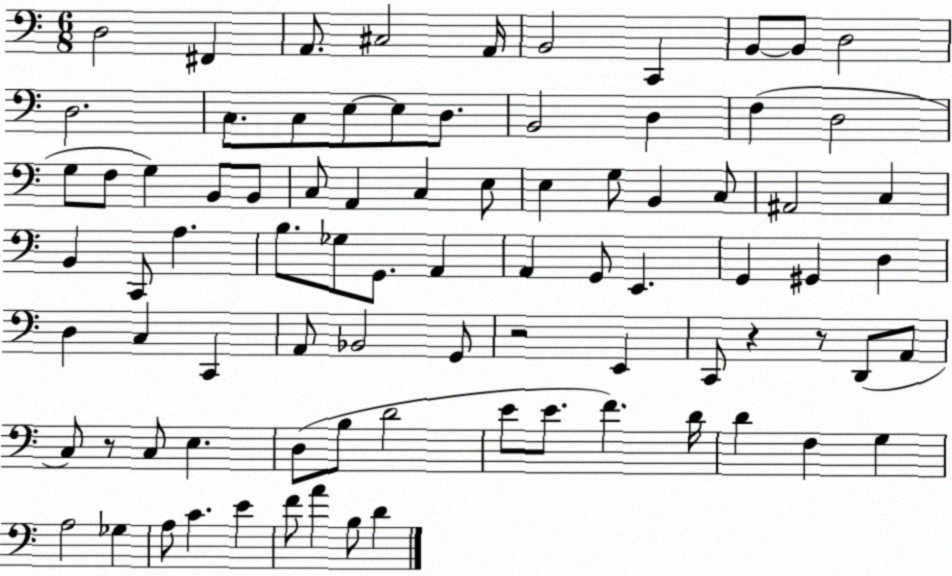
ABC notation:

X:1
T:
M:6/8
L:1/8
K:C clef=bass
D,4 ^F,,2 | A,,3/2 ^C,4 A,,/2 | B,,4 C,,2 | B,,- B,, D,4 |
D,6 | C,3/2 C, E,- E, D,3/2 | B,,4 D,2 | (F,2 D,4 |
G, F, G,2) B,, B,, | C, A,,2 C,2 E, | E,2 G, B,,2 C, | ^A,,4 C,2 |
B,,2 C,, A,3 | B,3/2 _G, =G,,3/2 A,,2 | A,,2 G,, E,,3 | G,,2 ^G,,2 D,2 |
D,2 C,2 C,,2 | A,, _B,,4 G,, | z4 E,,2 | C,, z2 z (D,, A,, |
C,) z C, E,3 | (D, B, D4 | E E3/2 F3) D/2 | D2 F,2 G,2 |
A,4 _G,2 | A, C3 E2 | F A2 B, D2 |]